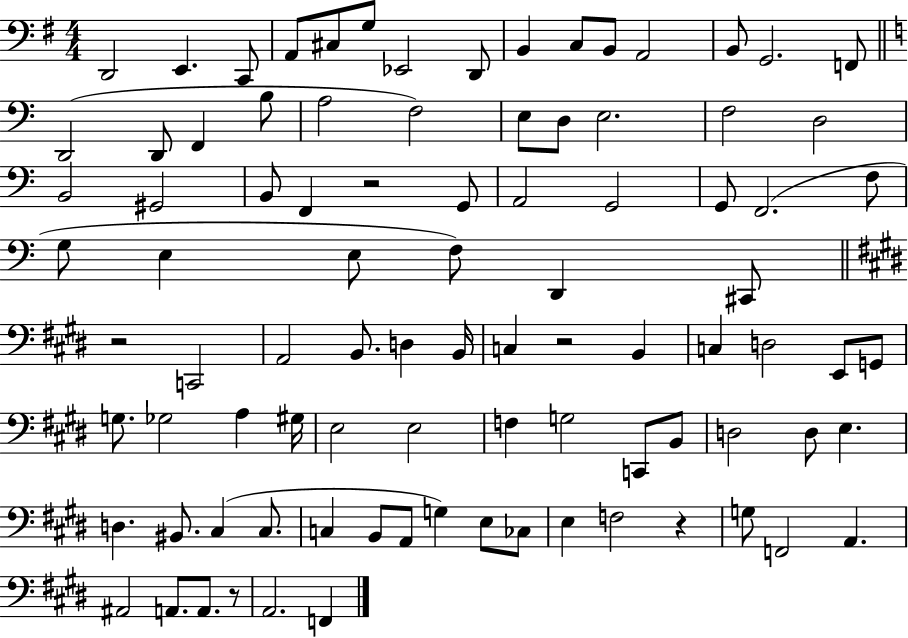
D2/h E2/q. C2/e A2/e C#3/e G3/e Eb2/h D2/e B2/q C3/e B2/e A2/h B2/e G2/h. F2/e D2/h D2/e F2/q B3/e A3/h F3/h E3/e D3/e E3/h. F3/h D3/h B2/h G#2/h B2/e F2/q R/h G2/e A2/h G2/h G2/e F2/h. F3/e G3/e E3/q E3/e F3/e D2/q C#2/e R/h C2/h A2/h B2/e. D3/q B2/s C3/q R/h B2/q C3/q D3/h E2/e G2/e G3/e. Gb3/h A3/q G#3/s E3/h E3/h F3/q G3/h C2/e B2/e D3/h D3/e E3/q. D3/q. B#2/e. C#3/q C#3/e. C3/q B2/e A2/e G3/q E3/e Cb3/e E3/q F3/h R/q G3/e F2/h A2/q. A#2/h A2/e. A2/e. R/e A2/h. F2/q